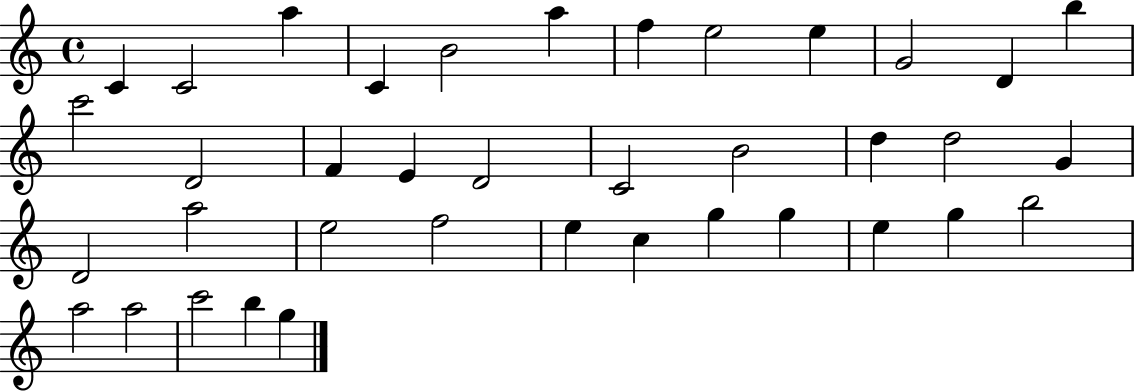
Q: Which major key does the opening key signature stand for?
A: C major